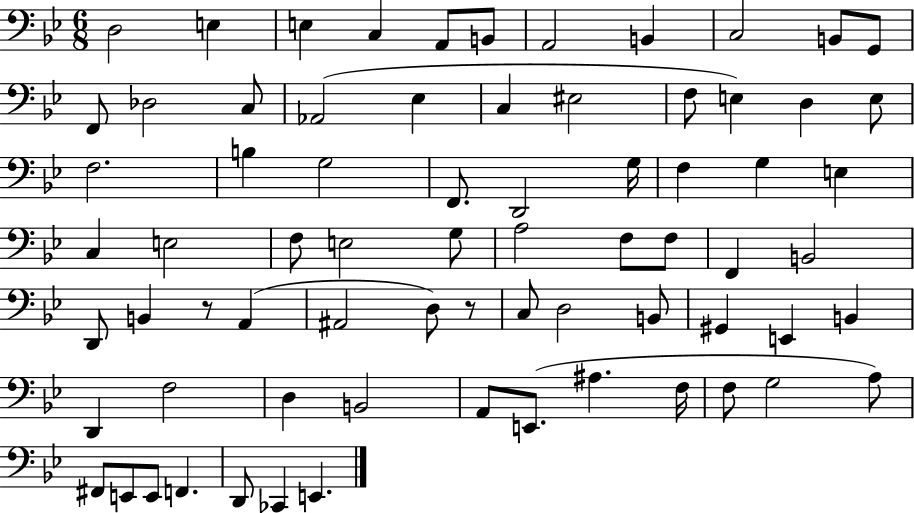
X:1
T:
M:6/8
L:1/8
K:Bb clef=bass
D,4 =E,2 | =E,2 C,2 A,, =B,, | A,,4 =B,,2 | C,4 =B,, G,, |
F,, _D,4 C, | (_A,,4 E,2 | C,2 ^E,4 | F, =E,2) D,2 =E, |
F,6 | =B,2 G,4 | F,,3/2 D,,4 G,/2 | F,2 G,2 =E,2 |
C,2 =E,4 | F, =E,4 G, | A,4 F, F, | F,,2 =B,,4 |
D,, =B,,2 z (A,,2 | ^A,,4 D,) z | C, D,4 =B,, | ^G,,2 =E,,2 =B,,2 |
D,,2 F,4 | D,2 =B,,4 | A,, (=E,,3/2 ^A,3 F,/2 | F, G,4 A,) |
^F,, =E,, =E,, =F,,3 | D,, _C,,2 =E,,3 |]